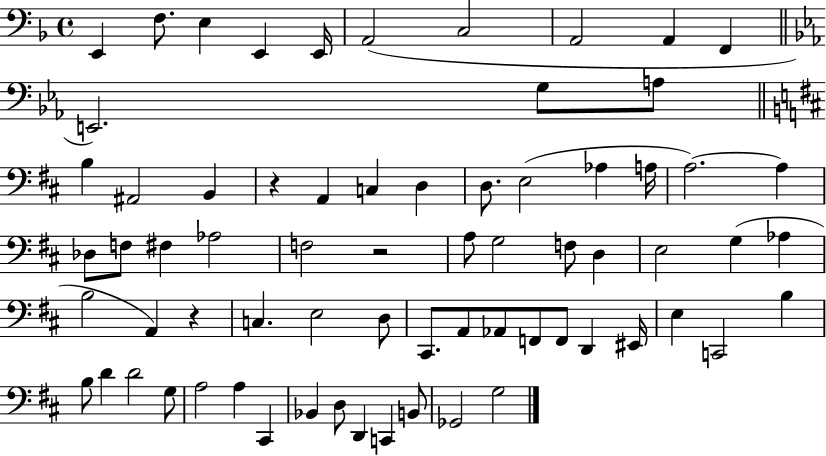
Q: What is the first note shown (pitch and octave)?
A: E2